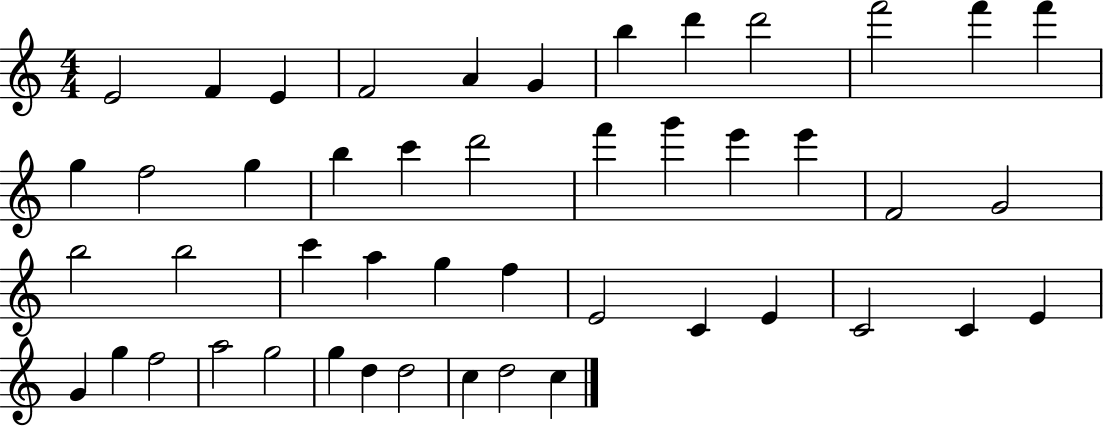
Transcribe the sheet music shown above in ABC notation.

X:1
T:
M:4/4
L:1/8
K:C
E4 F2 E2 | F4 A2 G2 | b2 d'2 d'4 | f'4 f'2 f'2 |
g2 f4 g2 | b2 c'2 d'4 | f'2 g'2 e'2 e'2 | F4 G4 |
b4 b4 | c'2 a2 g2 f2 | E4 C2 E2 | C4 C2 E2 |
G2 g2 f4 | a4 g4 | g2 d2 d4 | c2 d4 c2 |]